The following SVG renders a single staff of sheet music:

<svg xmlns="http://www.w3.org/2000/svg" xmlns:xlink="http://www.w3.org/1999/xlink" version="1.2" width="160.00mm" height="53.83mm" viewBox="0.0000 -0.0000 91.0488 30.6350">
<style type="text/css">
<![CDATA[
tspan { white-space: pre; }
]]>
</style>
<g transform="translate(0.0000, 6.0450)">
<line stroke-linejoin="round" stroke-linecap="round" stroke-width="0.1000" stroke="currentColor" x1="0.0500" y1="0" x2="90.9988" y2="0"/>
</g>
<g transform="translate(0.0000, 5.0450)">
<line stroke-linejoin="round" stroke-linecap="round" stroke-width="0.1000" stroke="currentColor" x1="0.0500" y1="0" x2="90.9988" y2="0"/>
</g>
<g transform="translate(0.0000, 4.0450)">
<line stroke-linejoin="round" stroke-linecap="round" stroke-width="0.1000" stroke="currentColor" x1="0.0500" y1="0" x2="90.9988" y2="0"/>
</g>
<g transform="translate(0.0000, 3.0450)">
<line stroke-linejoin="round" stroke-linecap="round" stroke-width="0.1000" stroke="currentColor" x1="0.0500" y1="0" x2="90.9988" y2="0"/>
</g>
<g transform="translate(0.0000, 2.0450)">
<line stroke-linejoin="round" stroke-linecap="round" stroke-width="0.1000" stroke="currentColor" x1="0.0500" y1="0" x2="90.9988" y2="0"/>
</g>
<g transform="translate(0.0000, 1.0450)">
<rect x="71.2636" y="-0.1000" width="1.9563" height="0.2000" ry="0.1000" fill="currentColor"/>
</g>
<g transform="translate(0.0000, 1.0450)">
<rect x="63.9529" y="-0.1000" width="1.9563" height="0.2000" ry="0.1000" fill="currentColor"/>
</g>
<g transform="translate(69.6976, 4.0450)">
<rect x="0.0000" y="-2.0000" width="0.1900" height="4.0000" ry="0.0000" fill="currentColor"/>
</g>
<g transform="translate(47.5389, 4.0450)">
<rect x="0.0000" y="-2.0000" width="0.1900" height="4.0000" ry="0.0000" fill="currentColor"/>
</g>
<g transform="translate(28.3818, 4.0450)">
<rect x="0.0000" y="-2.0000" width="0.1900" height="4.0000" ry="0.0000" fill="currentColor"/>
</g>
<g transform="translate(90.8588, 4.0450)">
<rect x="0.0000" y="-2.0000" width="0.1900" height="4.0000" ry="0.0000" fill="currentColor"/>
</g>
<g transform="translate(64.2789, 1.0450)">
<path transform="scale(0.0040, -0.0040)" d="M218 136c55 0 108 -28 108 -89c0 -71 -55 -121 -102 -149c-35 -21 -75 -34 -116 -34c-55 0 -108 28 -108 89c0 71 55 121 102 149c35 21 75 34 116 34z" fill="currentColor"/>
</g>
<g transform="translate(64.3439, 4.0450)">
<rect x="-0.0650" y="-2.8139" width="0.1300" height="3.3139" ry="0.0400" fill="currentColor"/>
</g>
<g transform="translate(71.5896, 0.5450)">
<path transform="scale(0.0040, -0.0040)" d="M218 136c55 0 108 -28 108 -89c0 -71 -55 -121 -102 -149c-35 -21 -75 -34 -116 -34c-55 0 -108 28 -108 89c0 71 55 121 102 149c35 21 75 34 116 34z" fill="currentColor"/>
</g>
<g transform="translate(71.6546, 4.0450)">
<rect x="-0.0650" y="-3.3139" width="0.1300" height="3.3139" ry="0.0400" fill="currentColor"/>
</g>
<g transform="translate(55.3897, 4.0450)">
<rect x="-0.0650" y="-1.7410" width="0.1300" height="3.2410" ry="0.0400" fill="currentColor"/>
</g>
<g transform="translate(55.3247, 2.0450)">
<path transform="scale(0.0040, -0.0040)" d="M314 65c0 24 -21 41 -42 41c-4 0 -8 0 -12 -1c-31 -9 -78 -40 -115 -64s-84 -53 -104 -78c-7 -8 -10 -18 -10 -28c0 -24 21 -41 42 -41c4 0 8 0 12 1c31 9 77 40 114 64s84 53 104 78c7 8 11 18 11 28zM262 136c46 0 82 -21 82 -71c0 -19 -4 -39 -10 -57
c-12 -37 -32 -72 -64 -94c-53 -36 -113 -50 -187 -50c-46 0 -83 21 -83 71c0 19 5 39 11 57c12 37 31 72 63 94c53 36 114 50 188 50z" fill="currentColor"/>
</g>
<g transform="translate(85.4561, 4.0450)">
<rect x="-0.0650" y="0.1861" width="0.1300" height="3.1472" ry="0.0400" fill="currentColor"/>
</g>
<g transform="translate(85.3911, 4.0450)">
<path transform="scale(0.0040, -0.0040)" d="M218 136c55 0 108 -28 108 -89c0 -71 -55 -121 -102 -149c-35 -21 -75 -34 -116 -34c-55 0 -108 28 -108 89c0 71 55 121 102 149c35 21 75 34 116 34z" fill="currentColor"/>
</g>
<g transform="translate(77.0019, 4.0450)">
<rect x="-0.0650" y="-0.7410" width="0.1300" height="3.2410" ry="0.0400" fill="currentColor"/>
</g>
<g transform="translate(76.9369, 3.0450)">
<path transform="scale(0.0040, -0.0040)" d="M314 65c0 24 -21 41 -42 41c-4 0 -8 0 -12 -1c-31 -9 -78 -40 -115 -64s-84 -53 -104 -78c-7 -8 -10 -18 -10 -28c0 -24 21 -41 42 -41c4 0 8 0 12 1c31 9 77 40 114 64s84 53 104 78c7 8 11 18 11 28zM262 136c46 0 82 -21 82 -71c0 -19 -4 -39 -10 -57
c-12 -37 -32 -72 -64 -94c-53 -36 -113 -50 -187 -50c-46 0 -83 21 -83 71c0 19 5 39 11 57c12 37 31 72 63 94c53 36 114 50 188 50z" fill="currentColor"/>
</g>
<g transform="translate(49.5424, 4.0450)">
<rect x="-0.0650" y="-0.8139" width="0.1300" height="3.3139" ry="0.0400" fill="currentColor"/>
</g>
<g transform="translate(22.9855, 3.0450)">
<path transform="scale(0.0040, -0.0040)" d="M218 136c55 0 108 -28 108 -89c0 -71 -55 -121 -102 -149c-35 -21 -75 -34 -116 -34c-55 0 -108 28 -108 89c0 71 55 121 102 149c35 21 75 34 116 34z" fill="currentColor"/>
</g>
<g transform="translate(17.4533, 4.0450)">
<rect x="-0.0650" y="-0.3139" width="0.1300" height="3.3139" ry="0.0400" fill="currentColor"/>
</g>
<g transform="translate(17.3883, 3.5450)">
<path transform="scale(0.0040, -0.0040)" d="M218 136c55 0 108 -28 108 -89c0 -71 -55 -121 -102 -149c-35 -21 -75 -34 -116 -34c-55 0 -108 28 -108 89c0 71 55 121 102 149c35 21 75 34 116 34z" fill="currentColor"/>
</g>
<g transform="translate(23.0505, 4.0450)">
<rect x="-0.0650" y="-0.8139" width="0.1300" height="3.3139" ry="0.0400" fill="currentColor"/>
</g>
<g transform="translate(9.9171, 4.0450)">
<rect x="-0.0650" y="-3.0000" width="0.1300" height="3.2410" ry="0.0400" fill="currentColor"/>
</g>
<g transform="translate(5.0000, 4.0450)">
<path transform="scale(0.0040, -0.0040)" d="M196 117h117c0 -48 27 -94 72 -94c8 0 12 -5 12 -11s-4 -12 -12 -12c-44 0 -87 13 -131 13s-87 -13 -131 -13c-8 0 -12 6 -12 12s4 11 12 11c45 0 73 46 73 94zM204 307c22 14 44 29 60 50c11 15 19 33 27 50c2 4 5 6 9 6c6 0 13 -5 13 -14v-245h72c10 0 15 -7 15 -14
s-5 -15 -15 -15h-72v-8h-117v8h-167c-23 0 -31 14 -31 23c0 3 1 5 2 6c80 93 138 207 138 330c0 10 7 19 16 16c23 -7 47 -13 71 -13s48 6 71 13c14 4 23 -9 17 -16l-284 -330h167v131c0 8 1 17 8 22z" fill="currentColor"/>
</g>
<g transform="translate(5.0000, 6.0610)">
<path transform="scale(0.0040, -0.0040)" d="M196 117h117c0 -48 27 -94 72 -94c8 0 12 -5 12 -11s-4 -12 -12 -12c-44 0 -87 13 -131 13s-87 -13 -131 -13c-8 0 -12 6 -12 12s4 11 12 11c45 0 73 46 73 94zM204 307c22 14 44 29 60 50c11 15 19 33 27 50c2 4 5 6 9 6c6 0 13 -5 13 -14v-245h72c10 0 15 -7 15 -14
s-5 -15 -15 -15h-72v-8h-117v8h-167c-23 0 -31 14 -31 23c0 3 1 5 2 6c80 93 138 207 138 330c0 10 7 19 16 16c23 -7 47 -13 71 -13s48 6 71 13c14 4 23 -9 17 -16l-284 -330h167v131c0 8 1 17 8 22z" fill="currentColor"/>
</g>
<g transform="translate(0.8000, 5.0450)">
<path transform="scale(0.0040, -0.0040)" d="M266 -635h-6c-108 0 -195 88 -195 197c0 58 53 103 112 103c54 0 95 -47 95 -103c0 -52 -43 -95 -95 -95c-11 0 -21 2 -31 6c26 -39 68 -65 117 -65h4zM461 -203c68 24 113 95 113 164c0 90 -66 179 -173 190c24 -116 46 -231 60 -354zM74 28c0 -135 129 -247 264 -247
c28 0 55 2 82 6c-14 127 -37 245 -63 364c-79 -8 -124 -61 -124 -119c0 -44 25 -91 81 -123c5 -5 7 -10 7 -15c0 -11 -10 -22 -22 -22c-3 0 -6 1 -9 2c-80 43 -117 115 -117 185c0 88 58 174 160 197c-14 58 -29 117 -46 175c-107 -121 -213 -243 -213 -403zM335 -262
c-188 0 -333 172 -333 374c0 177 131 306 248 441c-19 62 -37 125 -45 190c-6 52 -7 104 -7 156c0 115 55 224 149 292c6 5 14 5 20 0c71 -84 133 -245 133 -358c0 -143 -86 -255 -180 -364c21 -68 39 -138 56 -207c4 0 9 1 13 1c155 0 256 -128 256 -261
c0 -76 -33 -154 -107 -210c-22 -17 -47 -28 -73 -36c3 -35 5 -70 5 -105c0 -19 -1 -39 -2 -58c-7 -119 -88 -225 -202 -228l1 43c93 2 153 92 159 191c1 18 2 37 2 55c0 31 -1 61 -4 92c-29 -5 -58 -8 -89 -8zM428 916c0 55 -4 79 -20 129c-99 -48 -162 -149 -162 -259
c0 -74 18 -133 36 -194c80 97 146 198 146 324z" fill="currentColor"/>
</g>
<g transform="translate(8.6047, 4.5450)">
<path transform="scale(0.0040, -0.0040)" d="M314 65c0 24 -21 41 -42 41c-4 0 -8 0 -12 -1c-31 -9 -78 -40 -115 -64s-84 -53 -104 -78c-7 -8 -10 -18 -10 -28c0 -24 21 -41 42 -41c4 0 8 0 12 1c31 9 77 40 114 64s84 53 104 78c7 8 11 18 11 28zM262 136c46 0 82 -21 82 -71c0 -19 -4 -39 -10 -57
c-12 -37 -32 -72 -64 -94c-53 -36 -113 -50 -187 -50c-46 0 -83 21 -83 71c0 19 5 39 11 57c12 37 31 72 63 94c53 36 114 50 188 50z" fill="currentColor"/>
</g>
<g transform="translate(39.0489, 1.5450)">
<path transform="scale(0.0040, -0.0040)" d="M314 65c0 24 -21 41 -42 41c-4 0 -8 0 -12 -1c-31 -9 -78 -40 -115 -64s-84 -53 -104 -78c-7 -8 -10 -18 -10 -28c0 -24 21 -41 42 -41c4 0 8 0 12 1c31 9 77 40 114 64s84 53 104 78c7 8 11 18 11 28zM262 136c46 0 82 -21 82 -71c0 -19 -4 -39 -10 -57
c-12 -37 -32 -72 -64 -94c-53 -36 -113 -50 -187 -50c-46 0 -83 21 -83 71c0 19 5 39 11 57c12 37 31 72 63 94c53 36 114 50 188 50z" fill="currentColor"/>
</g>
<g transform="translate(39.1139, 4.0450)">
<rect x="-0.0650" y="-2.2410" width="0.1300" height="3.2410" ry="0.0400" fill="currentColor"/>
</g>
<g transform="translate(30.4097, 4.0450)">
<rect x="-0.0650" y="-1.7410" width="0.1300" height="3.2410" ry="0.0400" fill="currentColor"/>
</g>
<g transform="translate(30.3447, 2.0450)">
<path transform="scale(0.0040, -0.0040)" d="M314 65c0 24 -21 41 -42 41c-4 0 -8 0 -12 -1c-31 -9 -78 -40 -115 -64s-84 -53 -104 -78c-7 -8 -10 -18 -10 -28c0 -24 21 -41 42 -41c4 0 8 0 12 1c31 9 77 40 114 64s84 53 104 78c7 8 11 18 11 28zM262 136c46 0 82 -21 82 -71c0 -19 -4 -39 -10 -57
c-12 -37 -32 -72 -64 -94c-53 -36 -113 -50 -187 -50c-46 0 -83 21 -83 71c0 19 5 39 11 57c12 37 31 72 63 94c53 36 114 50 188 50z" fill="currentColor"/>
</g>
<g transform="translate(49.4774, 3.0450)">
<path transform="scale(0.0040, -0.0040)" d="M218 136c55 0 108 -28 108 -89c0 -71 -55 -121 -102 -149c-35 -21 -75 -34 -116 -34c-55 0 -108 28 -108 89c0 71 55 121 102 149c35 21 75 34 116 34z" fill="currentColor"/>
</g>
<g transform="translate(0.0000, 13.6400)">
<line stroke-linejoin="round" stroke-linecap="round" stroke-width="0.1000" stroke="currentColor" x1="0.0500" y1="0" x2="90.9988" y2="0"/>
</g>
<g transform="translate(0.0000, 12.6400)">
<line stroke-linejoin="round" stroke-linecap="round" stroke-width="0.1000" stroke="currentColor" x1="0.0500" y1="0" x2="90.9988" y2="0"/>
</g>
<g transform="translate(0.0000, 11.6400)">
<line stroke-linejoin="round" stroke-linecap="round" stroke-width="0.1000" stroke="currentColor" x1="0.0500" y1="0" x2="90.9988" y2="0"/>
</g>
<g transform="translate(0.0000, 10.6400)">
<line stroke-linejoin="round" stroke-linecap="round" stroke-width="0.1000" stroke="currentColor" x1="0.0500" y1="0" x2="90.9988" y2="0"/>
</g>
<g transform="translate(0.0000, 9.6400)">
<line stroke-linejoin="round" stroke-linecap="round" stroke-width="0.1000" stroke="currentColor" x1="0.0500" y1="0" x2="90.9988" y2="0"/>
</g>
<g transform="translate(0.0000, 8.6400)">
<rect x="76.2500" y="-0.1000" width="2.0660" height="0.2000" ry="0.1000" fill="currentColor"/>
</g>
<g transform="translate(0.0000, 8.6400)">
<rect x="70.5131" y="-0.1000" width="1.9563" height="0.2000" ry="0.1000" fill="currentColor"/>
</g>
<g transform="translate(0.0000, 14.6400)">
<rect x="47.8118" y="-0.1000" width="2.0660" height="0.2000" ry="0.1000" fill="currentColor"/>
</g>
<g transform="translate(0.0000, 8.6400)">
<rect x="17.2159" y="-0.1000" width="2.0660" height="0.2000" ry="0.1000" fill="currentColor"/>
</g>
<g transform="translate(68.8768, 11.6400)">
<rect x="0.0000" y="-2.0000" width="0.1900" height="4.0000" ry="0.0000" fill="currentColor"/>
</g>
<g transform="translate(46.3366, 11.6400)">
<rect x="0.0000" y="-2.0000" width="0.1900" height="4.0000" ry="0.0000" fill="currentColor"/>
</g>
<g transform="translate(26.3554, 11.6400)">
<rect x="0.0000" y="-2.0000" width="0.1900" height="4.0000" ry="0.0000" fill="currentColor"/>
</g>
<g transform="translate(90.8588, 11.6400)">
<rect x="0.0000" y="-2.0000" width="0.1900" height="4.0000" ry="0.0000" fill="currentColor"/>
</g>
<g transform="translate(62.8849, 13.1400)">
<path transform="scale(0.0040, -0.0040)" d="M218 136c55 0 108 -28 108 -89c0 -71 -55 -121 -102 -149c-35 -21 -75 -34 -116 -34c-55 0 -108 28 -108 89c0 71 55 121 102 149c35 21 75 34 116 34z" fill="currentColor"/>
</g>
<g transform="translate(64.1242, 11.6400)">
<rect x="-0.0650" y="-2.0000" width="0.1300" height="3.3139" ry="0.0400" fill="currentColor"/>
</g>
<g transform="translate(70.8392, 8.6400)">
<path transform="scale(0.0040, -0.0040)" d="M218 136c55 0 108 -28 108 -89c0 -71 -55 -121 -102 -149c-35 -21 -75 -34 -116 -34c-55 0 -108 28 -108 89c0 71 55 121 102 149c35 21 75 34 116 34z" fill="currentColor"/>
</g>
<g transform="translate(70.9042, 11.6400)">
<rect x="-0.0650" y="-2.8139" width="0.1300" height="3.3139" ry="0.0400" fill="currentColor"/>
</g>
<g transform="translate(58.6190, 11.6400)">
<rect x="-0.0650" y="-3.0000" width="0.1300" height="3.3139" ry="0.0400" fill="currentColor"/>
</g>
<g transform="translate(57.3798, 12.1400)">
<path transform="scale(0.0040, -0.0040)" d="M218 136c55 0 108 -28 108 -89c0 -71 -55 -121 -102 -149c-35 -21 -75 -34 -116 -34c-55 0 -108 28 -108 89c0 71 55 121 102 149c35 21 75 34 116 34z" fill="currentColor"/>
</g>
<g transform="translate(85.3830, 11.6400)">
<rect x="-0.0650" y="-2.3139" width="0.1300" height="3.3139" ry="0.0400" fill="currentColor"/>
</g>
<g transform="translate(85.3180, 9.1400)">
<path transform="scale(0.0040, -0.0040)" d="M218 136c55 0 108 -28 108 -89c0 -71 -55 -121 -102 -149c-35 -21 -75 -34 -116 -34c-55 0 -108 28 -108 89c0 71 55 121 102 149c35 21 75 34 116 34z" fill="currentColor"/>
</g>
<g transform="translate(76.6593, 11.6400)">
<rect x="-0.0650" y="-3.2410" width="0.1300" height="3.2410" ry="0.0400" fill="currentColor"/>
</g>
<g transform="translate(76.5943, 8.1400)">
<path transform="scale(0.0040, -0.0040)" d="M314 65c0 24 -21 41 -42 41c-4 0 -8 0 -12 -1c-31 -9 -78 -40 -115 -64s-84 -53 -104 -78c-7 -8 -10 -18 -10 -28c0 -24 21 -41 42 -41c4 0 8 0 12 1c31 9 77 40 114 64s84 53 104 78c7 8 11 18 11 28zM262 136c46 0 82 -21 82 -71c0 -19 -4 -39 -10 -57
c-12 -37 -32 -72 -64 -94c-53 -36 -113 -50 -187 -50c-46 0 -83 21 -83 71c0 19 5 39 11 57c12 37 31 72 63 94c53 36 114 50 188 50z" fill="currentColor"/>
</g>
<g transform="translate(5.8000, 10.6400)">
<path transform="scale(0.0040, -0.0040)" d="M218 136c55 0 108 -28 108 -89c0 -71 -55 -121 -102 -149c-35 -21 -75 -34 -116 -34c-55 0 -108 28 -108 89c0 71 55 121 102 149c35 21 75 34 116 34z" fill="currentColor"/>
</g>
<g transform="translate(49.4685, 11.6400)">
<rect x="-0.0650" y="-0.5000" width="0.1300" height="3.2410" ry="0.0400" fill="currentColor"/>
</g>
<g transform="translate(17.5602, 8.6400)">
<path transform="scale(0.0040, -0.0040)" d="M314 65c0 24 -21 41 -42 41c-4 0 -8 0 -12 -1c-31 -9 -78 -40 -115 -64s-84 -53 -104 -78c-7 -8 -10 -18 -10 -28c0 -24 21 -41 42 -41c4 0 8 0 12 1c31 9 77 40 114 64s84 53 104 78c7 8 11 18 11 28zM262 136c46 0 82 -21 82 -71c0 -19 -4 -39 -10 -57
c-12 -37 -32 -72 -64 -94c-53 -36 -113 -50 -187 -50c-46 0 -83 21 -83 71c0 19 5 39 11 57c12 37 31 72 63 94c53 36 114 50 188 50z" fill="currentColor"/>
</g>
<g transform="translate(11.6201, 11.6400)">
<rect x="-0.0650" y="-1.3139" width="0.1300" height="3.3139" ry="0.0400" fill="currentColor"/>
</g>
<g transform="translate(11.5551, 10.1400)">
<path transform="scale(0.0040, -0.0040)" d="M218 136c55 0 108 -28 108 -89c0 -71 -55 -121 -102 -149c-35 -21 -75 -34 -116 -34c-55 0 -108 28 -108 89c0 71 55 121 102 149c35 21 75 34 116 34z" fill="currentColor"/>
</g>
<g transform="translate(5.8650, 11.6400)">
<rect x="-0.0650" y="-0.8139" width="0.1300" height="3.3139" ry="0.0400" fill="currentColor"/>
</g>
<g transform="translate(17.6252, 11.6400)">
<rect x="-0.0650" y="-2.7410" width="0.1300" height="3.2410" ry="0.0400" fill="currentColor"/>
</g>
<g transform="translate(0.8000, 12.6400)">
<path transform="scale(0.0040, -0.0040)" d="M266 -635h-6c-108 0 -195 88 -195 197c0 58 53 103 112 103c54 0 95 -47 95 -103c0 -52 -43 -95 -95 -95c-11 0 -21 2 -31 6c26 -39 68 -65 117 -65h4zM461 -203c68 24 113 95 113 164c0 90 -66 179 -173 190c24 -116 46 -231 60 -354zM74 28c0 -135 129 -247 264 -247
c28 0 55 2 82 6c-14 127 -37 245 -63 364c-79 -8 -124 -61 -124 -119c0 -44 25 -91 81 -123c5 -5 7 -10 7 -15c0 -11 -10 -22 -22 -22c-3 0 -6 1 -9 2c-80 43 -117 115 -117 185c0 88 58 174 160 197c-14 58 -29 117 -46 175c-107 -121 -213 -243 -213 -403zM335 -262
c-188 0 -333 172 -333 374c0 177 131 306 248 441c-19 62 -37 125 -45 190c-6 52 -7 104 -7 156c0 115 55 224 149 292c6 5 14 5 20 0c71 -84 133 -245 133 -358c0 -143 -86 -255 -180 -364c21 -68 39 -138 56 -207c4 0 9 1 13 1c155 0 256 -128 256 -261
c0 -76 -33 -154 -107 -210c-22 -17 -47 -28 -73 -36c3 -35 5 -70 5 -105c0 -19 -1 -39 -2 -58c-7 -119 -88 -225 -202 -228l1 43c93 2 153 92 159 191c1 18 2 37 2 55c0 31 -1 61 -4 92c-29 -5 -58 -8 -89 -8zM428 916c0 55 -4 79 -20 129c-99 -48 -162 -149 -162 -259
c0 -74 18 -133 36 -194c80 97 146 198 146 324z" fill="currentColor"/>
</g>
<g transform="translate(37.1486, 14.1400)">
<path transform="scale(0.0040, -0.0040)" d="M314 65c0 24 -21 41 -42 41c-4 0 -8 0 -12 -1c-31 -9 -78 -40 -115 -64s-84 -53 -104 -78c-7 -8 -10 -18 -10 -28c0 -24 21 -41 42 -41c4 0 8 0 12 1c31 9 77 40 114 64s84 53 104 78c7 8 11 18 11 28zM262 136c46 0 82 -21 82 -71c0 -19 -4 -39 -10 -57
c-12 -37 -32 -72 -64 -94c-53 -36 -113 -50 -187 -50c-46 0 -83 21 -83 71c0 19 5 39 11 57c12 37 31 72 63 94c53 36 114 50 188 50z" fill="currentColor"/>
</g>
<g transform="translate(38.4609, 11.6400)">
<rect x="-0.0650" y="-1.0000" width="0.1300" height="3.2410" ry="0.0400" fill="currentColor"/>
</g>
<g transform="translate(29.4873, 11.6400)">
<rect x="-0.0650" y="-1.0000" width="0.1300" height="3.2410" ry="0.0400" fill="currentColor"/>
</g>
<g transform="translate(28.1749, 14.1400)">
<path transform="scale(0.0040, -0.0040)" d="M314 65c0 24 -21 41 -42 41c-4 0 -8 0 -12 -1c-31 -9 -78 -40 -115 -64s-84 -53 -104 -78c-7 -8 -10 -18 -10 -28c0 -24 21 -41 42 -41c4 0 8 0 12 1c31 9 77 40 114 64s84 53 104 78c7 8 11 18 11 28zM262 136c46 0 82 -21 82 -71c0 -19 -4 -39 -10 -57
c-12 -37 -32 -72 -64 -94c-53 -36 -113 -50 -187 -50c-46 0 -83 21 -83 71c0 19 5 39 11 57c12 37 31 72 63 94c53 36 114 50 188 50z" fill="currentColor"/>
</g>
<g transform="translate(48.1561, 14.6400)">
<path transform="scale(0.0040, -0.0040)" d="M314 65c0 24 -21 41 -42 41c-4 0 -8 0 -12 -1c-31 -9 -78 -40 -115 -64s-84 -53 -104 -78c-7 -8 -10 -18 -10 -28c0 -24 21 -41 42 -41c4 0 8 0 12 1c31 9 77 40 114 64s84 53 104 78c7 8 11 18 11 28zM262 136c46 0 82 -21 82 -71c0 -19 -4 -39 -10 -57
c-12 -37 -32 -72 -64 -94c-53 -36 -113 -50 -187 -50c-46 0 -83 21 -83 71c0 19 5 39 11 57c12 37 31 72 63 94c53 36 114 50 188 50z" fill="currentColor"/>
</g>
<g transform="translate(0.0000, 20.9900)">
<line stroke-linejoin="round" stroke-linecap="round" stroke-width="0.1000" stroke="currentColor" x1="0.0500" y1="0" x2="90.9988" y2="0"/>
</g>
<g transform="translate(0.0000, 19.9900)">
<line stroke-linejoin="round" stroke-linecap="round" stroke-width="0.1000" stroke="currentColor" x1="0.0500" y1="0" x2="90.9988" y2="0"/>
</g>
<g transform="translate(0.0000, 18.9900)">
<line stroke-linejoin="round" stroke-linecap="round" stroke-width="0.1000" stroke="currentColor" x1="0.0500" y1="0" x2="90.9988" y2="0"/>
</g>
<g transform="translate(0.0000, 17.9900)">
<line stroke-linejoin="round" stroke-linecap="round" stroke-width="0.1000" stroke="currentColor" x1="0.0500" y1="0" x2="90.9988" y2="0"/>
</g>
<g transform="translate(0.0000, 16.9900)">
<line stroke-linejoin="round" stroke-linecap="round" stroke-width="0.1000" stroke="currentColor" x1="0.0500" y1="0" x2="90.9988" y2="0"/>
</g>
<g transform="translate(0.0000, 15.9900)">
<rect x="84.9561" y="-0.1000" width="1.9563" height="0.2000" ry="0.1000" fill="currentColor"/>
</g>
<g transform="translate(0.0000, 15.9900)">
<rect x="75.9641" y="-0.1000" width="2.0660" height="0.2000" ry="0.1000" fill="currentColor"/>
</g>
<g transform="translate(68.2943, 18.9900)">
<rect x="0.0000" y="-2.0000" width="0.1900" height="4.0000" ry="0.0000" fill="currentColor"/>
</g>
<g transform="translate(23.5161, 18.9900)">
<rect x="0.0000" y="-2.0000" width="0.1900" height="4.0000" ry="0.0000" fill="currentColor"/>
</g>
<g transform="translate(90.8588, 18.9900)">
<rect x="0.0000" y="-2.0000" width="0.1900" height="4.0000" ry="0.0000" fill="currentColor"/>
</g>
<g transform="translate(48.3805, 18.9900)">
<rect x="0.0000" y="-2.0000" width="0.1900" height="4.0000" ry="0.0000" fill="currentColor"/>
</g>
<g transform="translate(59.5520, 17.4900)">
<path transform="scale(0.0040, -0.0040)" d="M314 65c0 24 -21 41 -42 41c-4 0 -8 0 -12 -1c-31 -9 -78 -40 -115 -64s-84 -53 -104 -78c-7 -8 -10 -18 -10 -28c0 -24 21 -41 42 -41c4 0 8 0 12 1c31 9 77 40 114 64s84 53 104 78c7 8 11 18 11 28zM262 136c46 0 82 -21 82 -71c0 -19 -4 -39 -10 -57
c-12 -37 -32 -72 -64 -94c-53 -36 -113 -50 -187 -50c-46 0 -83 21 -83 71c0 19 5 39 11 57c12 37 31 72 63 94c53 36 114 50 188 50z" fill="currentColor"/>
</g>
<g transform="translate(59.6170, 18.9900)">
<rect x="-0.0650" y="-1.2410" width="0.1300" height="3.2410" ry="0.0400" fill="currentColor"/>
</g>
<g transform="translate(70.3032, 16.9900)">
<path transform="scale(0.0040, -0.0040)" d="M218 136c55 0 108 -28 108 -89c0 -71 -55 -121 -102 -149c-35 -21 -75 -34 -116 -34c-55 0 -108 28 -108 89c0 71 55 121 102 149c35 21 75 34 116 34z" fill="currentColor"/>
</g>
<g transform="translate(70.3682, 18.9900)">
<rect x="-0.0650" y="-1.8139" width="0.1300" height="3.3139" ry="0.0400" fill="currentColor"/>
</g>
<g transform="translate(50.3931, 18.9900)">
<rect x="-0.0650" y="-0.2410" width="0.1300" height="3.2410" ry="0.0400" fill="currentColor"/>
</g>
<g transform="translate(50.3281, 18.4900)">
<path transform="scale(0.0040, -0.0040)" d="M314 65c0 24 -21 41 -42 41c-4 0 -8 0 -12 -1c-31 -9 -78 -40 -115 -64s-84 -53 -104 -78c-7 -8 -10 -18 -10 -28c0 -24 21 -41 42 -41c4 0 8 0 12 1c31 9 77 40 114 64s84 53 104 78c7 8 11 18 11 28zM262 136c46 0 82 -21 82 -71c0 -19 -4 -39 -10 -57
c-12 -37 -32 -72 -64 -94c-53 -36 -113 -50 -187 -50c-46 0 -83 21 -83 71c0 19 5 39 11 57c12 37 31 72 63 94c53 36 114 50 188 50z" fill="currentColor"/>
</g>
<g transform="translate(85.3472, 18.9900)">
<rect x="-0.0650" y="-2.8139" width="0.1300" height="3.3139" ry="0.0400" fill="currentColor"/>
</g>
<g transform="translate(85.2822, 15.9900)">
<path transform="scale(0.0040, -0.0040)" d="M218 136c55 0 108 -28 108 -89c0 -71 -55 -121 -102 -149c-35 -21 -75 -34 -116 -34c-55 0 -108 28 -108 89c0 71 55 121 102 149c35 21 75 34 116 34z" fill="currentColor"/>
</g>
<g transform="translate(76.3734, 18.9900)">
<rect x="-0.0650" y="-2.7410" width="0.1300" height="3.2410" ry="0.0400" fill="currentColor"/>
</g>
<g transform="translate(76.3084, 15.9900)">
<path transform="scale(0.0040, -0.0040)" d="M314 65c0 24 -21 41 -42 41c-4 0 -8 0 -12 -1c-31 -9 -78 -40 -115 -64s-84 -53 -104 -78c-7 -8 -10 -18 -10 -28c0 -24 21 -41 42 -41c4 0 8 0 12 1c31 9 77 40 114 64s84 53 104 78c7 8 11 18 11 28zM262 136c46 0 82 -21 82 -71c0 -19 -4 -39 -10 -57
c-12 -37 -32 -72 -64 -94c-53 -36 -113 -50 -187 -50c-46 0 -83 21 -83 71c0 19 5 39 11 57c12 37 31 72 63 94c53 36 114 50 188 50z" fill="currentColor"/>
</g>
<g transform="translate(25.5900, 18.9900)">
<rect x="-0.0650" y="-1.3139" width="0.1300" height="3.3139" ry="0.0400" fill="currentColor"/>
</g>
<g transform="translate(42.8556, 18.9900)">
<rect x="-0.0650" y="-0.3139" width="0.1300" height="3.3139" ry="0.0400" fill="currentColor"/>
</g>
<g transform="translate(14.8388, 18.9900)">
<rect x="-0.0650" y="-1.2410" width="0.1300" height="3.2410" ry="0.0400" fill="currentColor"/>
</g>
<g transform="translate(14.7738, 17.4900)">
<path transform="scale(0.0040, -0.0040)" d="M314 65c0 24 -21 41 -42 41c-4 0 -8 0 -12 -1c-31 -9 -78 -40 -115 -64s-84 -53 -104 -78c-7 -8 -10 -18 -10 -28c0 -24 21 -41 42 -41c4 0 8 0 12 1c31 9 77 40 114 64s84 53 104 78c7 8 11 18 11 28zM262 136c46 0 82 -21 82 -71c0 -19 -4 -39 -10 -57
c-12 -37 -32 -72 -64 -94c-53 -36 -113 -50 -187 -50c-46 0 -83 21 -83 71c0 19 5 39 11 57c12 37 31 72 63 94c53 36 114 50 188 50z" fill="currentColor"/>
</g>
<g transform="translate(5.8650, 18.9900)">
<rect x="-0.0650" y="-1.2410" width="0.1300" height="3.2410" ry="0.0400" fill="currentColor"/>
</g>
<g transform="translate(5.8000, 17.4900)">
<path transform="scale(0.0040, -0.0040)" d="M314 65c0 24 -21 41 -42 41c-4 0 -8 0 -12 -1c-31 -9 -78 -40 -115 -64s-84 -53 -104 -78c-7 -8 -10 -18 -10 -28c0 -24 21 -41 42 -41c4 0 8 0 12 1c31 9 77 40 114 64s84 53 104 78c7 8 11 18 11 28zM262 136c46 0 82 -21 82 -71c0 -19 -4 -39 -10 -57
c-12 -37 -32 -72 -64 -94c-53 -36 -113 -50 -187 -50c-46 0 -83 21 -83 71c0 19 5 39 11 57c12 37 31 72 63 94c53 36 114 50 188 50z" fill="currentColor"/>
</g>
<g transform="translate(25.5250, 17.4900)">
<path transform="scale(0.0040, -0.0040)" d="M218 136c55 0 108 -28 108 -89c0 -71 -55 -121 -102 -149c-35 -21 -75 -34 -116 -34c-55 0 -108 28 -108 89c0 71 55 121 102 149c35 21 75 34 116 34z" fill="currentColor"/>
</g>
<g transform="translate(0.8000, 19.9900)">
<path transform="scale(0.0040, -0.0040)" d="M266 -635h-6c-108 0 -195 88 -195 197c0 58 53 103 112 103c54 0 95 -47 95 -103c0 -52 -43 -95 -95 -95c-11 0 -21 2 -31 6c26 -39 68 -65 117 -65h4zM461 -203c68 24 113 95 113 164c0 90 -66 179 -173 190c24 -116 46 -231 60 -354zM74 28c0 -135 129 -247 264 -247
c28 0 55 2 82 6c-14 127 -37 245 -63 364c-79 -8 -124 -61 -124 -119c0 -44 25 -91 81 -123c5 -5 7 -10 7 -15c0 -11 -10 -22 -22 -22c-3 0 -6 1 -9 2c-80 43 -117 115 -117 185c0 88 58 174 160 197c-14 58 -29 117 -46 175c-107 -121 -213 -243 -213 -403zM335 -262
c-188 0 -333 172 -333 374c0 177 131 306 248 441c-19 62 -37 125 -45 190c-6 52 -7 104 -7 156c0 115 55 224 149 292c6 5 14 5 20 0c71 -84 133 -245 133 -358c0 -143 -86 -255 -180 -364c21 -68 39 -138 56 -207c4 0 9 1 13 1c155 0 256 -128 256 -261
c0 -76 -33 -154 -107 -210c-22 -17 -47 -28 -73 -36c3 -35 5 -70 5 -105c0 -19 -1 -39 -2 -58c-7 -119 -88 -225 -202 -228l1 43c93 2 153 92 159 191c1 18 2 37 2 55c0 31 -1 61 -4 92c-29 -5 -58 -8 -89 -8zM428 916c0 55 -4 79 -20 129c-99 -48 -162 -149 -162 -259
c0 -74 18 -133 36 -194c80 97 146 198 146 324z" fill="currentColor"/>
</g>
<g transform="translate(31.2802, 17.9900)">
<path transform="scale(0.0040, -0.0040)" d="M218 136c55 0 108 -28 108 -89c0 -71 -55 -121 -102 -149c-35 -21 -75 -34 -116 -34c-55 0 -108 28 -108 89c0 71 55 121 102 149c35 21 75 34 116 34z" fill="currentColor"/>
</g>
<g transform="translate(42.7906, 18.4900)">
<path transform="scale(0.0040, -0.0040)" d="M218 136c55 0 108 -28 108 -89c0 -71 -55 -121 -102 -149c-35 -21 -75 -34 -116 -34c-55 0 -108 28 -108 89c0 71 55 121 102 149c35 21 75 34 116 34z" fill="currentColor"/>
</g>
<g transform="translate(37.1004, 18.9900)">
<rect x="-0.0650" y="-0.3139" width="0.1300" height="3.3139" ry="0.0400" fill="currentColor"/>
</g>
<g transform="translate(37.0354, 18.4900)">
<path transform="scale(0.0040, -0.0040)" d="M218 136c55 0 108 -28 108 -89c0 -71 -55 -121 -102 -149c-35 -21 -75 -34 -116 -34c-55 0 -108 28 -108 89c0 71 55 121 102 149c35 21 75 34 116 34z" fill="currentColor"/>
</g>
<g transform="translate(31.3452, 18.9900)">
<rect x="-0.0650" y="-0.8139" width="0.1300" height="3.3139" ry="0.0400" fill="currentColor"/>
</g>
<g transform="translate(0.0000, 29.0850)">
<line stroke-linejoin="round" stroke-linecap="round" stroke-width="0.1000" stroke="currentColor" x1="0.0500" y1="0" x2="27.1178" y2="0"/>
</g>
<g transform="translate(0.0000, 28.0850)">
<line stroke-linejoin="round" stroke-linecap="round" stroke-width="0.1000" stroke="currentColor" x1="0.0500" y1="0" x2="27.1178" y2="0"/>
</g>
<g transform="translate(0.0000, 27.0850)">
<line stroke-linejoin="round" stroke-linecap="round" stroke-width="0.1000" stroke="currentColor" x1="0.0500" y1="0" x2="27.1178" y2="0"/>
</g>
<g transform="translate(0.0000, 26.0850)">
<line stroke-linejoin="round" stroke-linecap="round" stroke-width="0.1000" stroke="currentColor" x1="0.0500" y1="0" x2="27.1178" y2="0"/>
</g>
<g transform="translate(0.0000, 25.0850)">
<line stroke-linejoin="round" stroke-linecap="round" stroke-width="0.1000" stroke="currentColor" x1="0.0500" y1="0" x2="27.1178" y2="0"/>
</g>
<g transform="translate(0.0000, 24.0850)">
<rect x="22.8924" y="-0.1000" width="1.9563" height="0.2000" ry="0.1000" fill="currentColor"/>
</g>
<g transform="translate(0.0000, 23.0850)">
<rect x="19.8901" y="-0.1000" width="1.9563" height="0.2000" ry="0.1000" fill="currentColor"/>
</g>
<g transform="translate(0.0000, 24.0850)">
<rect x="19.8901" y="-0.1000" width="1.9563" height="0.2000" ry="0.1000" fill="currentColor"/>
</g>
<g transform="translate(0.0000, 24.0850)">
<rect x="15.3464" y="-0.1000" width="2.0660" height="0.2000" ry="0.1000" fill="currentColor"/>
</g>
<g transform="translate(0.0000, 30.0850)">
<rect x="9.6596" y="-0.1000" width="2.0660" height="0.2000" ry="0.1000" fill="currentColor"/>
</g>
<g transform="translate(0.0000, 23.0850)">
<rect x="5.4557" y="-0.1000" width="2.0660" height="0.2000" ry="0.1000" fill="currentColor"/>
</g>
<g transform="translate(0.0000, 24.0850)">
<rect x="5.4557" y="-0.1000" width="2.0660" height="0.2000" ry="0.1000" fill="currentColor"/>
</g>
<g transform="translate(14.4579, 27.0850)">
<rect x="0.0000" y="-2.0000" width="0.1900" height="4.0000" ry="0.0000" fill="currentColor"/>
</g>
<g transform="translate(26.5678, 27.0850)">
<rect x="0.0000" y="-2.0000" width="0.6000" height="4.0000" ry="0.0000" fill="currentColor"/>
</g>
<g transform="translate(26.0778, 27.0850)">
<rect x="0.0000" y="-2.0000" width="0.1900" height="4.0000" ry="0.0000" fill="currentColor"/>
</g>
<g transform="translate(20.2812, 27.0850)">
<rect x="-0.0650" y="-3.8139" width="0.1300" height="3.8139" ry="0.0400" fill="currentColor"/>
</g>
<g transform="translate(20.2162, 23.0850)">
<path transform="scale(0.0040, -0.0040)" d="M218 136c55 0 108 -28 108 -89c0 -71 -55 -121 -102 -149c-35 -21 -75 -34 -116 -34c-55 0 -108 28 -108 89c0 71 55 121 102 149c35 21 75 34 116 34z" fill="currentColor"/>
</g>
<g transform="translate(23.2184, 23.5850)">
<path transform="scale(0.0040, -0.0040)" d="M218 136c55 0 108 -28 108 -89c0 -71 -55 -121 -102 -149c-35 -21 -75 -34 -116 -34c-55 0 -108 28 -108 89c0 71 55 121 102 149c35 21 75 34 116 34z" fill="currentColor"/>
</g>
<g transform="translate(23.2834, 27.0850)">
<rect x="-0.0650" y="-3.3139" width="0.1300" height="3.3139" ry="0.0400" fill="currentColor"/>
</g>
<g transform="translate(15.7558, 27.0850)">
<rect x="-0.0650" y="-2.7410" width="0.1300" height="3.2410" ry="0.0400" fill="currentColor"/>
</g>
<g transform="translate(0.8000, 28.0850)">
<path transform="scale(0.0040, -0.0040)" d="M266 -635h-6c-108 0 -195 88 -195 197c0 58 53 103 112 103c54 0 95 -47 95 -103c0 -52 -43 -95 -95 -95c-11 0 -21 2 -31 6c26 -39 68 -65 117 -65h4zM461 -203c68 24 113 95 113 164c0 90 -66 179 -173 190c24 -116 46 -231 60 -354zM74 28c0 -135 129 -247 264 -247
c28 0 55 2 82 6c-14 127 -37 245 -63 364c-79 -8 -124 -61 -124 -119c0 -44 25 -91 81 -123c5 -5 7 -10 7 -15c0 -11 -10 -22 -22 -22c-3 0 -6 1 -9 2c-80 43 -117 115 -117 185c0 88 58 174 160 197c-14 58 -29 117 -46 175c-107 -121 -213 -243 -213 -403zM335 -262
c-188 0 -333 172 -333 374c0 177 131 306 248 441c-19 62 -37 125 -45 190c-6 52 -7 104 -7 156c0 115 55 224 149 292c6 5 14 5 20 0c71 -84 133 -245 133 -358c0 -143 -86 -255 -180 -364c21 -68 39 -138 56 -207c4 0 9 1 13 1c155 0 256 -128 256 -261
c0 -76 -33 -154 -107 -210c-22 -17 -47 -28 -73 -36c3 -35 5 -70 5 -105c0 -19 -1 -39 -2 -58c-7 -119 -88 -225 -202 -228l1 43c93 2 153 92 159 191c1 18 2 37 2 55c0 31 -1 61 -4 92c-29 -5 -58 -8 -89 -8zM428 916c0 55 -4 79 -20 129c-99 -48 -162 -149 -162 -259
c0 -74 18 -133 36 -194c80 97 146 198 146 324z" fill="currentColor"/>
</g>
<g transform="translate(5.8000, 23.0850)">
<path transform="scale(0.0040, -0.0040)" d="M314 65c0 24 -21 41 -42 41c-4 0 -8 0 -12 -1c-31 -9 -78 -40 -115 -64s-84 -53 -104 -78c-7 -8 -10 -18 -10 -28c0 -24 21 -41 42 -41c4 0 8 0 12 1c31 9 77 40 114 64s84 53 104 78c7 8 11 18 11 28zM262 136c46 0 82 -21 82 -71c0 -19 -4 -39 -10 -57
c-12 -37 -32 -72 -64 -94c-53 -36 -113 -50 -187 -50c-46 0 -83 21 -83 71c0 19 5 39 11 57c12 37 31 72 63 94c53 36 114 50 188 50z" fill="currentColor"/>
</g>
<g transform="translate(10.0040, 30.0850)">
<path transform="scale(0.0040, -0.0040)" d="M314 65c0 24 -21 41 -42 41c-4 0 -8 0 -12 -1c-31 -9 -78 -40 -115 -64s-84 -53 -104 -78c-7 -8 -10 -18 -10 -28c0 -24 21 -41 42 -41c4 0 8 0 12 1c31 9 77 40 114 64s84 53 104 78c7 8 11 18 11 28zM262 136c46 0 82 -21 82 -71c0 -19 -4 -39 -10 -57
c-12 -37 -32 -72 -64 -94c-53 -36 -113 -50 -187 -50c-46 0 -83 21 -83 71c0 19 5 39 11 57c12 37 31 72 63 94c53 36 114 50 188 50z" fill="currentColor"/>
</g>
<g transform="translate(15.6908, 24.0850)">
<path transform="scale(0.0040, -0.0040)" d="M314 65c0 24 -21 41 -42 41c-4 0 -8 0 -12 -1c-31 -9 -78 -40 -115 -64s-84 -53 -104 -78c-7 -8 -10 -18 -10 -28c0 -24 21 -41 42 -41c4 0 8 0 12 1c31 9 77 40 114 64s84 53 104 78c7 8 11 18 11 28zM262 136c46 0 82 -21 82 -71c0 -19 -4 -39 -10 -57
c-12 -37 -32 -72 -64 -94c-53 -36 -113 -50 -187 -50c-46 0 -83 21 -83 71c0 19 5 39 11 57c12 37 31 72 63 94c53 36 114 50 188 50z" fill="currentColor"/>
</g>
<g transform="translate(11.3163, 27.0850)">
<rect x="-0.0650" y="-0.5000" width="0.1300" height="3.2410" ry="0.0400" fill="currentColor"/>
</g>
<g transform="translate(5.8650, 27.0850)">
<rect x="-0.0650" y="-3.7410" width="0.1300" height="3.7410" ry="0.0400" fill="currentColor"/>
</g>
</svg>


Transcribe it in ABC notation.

X:1
T:
M:4/4
L:1/8
K:C
A4 c2 d2 | f4 g4 | d2 f4 a2 | b2 d4 B2 |
d2 e2 a4 | D4 D4 | C4 A2 F2 | a2 b4 g2 |
e4 e4 | e2 d2 c2 c2 | c4 e4 | f2 a4 a2 |
c'4 C4 | a4 c'2 b2 |]